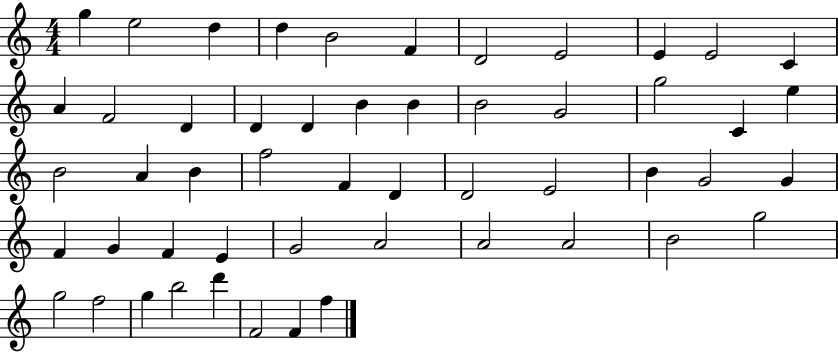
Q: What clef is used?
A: treble